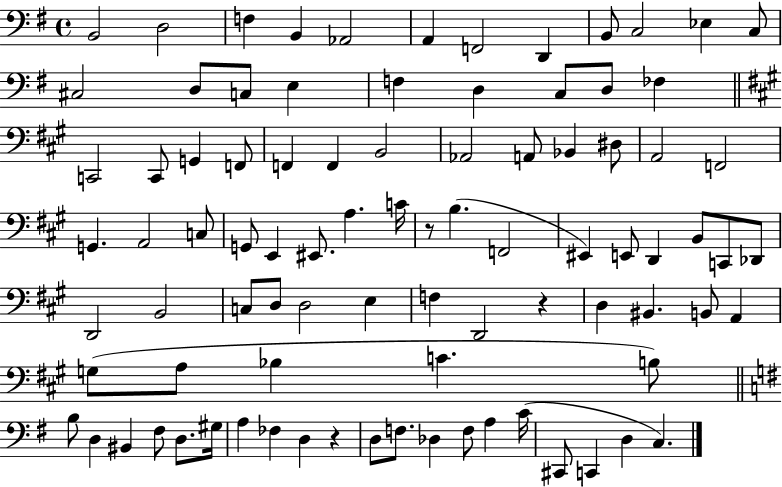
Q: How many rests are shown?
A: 3